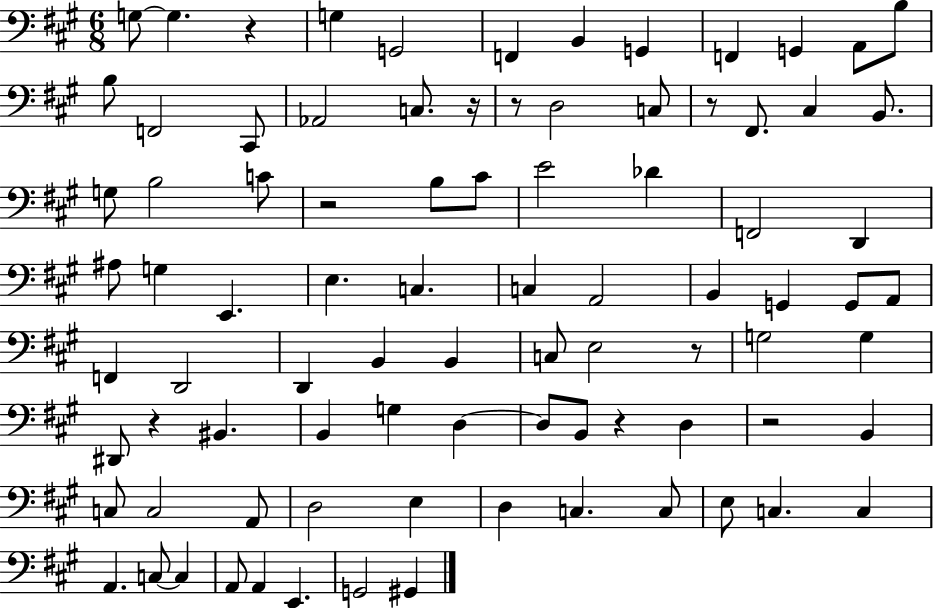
X:1
T:
M:6/8
L:1/8
K:A clef=bass
=G,- =G,3 z2 | =G,2 =G,,4 | =F,,2 B,,2 =G,,2 | =F,,2 =G,,2 A,, B, |
B, =F,,4 C,, | _A,,4 =C,3/2 z/2 | z D,4 =C, | z F,,3/2 C,2 B,,3/2 |
=G, B,4 =C | z4 B, C | E4 _D2 | =F,,4 D,,2 |
^A, =G,2 E,,3 | E,3 =C,3 | =C,2 A,,4 | B,,2 =G,,2 =G,, A,, |
=F,,2 D,,4 | D,,2 B,,2 B,,2 | =C, E,4 z | =G,4 =G,2 |
^D,, z2 ^B,,3 | B,,2 =G,2 D,2- | D, B,, z2 D,2 | z4 B,,2 |
=C, =C,4 A,, | D,4 E,2 | D,2 =C,3 =C, | E, =C,3 =C,2 |
A,,3 =C,- =C,2 | A,, A,,2 E,,3 | =G,,4 ^G,,2 |]